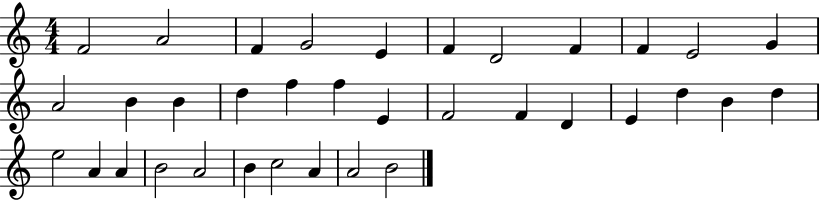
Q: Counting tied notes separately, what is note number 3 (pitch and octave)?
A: F4